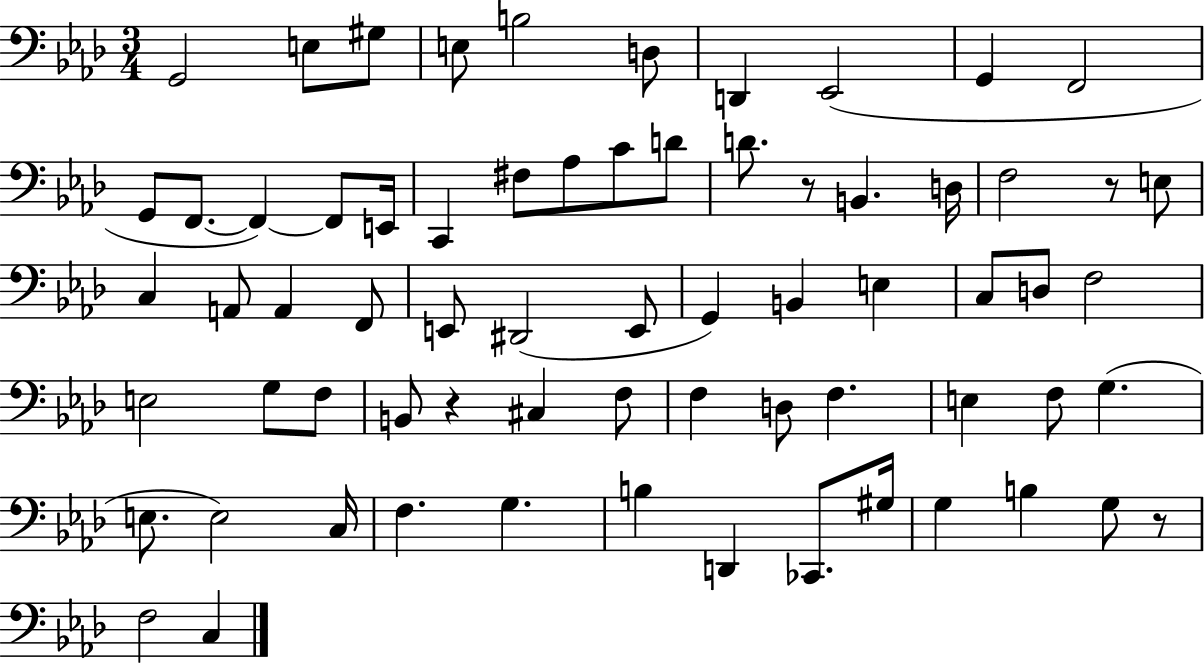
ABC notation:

X:1
T:
M:3/4
L:1/8
K:Ab clef=bass
G,,4 =E, ^G, | =E, =B,4 =D, | =D,,2 (E,,4 | G,,2 F,,4 |
G,, F,,3/2- F,,2-) F,, =E,,/2 | C,,2 ^F, A, C =D | =D3/2 z =B,,3 =D,/2 | F,4 z =E, |
C,2 =A,, =A,,2 F,, | =E,, (^D,,4 =E,, | G,,2) =B,,2 =E,2 | C, =D, F,4 |
=E,4 G, F, | =B,, z2 ^C,2 F, | F,2 =D, F,3 | =E,2 F, (G,3 |
=E,3/2 =E,4) C,/2 | F,3 G,3 | =B,2 =D,,2 _C,,3/2 ^G,/2 | G,2 =B,2 G, z |
F,4 C,2 |]